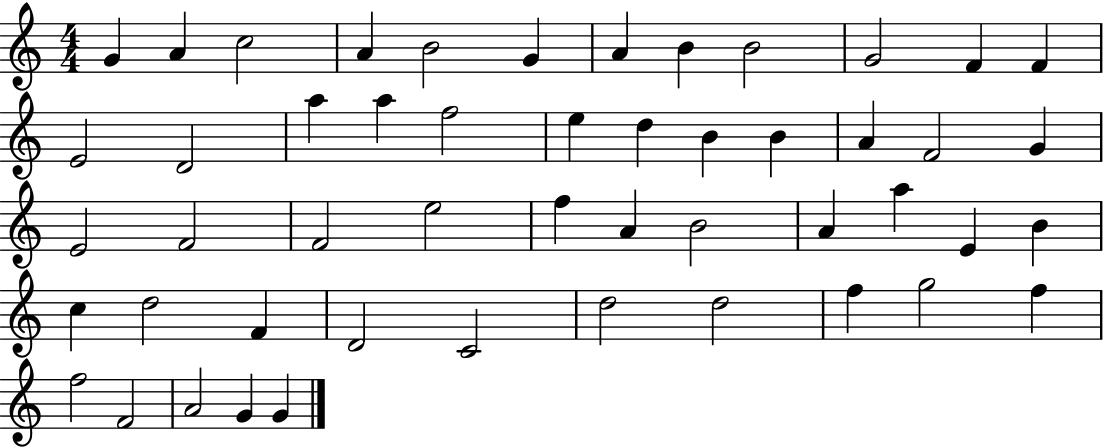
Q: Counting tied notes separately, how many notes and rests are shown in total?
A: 50